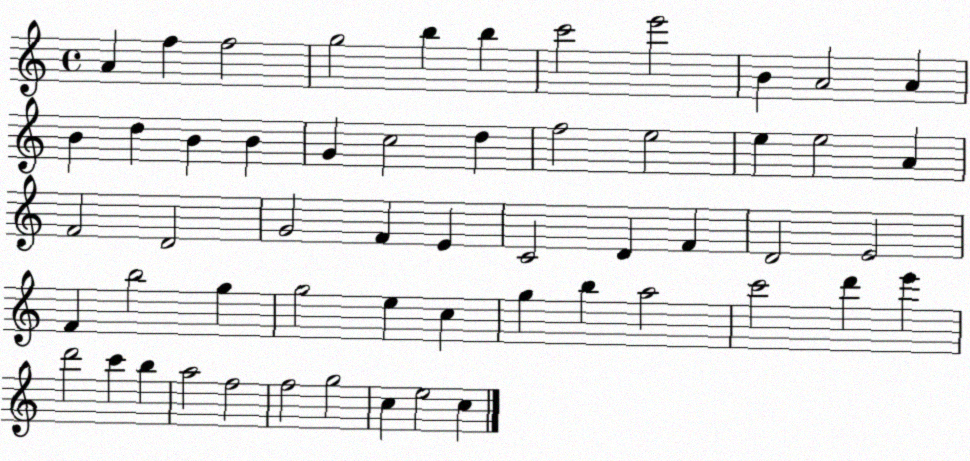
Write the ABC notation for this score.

X:1
T:
M:C
L:1/8
K:C
A2 f2 f4 | g4 b2 b2 | c'4 e'4 | B2 A4 A2 |
B2 d2 B2 B2 | G2 c4 d2 | f4 e4 | e2 e4 A2 |
F4 D4 | G4 F2 E2 | C4 D2 F2 | D4 E4 |
F2 b4 g2 | g4 e2 c2 | g2 b2 a4 | c'4 d'2 e'2 |
d'4 c'2 b2 | a4 f4 | f4 g4 | c2 e4 c2 |]